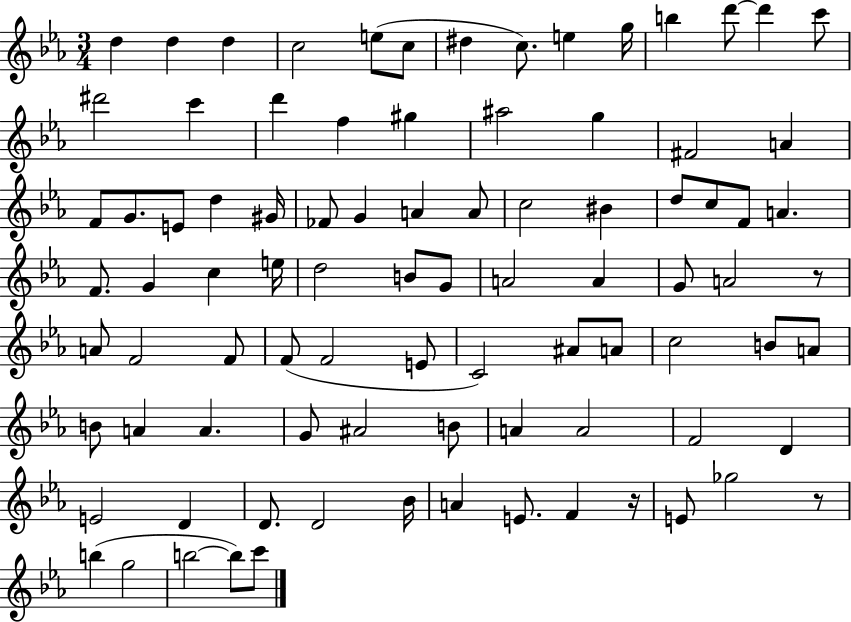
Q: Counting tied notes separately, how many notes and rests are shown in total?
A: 89